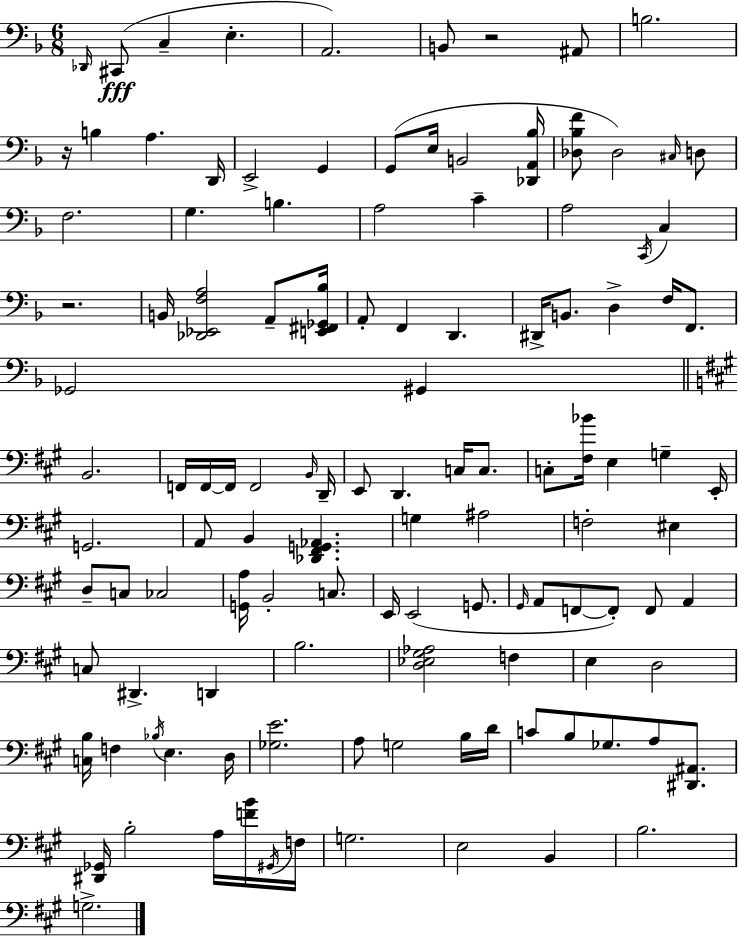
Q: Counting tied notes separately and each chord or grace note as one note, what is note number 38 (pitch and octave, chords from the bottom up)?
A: B2